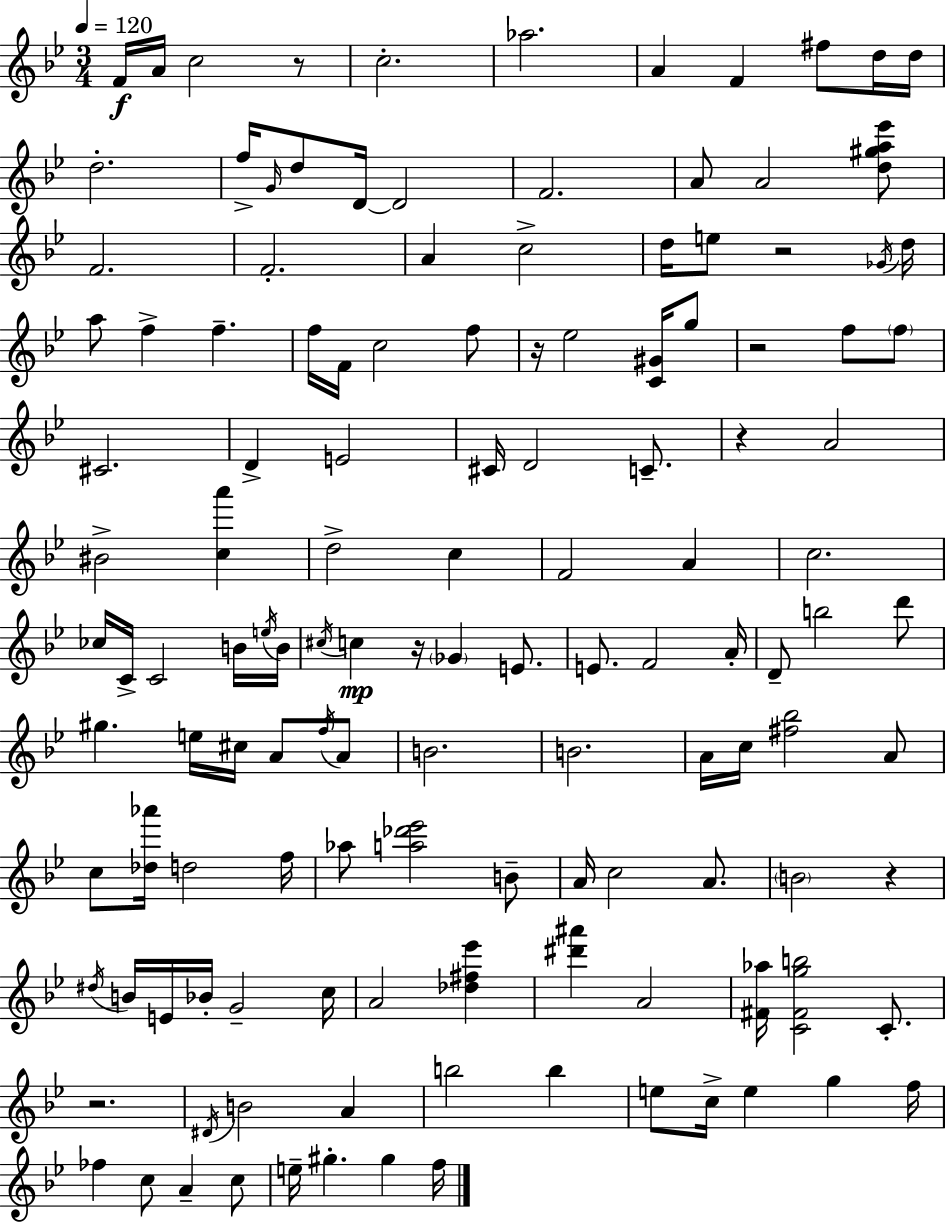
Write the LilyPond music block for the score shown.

{
  \clef treble
  \numericTimeSignature
  \time 3/4
  \key bes \major
  \tempo 4 = 120
  f'16\f a'16 c''2 r8 | c''2.-. | aes''2. | a'4 f'4 fis''8 d''16 d''16 | \break d''2.-. | f''16-> \grace { g'16 } d''8 d'16~ d'2 | f'2. | a'8 a'2 <d'' gis'' a'' ees'''>8 | \break f'2. | f'2.-. | a'4 c''2-> | d''16 e''8 r2 \acciaccatura { ges'16 } d''16 | \break a''8 f''4-> f''4.-- | f''16 f'16 c''2 f''8 | r16 ees''2 <c' gis'>16 g''8 | r2 f''8 \parenthesize f''8 | \break cis'2. | d'4-> e'2 | cis'16 d'2 c'8.-- | r4 a'2 | \break bis'2-> <c'' a'''>4 | d''2-> c''4 | f'2 a'4 | c''2. | \break ces''16 c'16-> c'2 b'16 \acciaccatura { e''16 } b'16 | \acciaccatura { cis''16 } c''4\mp r16 \parenthesize ges'4 e'8. | e'8. f'2 a'16-. | d'8-- b''2 d'''8 | \break gis''4. e''16 cis''16 a'8 \acciaccatura { f''16 } a'8 | b'2. | b'2. | a'16 c''16 <fis'' bes''>2 a'8 | \break c''8 <des'' aes'''>16 d''2 f''16 | aes''8 <a'' des''' ees'''>2 b'8-- | a'16 c''2 a'8. | \parenthesize b'2 r4 | \break \acciaccatura { dis''16 } b'16 e'16 bes'16-. g'2-- c''16 | a'2 <des'' fis'' ees'''>4 | <dis''' ais'''>4 a'2 | <fis' aes''>16 <c' fis' g'' b''>2 c'8.-. | \break r2. | \acciaccatura { dis'16 } b'2 a'4 | b''2 b''4 | e''8 c''16-> e''4 g''4 f''16 | \break fes''4 c''8 a'4-- c''8 | e''16-- gis''4.-. gis''4 f''16 | \bar "|."
}